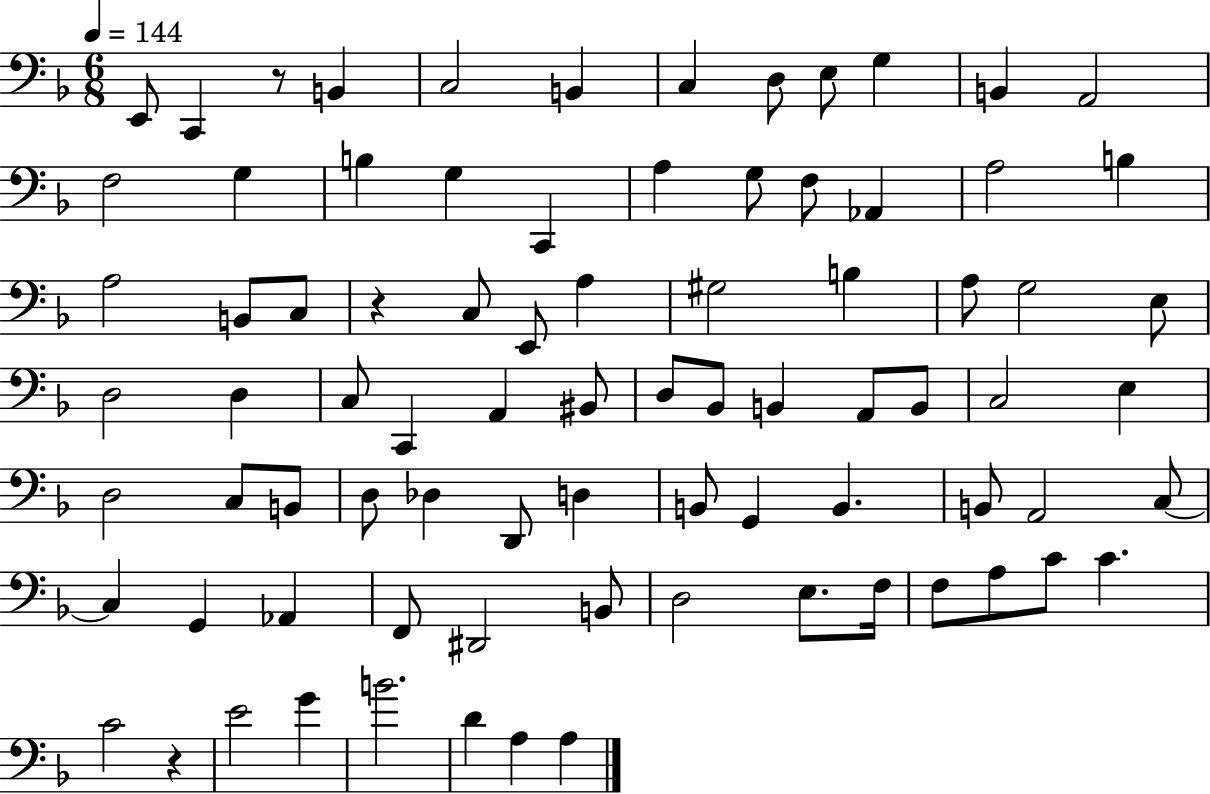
X:1
T:
M:6/8
L:1/8
Q:1/4=144
K:F clef=bass
E,, C,,2 z =B,,2 | C,4 =B,,2 | C,2 D, E, G,2 | =B,,2 A,,4 |
F,4 G,2 | =B,2 G,2 C,,2 | A,2 G, F, _A,,2 | A,4 =B,2 |
A,4 =B,, C, | z2 C, E,, A,2 | ^G,4 =B,2 | A, G,4 E, |
D,4 D,2 | C, C,,2 A,,2 ^B,, | D, B,, =B,,2 A,, =B,, | C,4 E,2 |
D,4 C, =B,, | D, _D,2 =D,, =D,2 | =B,, G,,2 =B,,3 | =B,, A,,4 C,- |
C,2 G,,2 _A,,2 | F,, ^D,,4 =B,, | D,4 E,3/2 F,/2 | F, A, C C3 |
C4 z2 | E4 G2 | =B6 | D2 A,2 A,2 |]